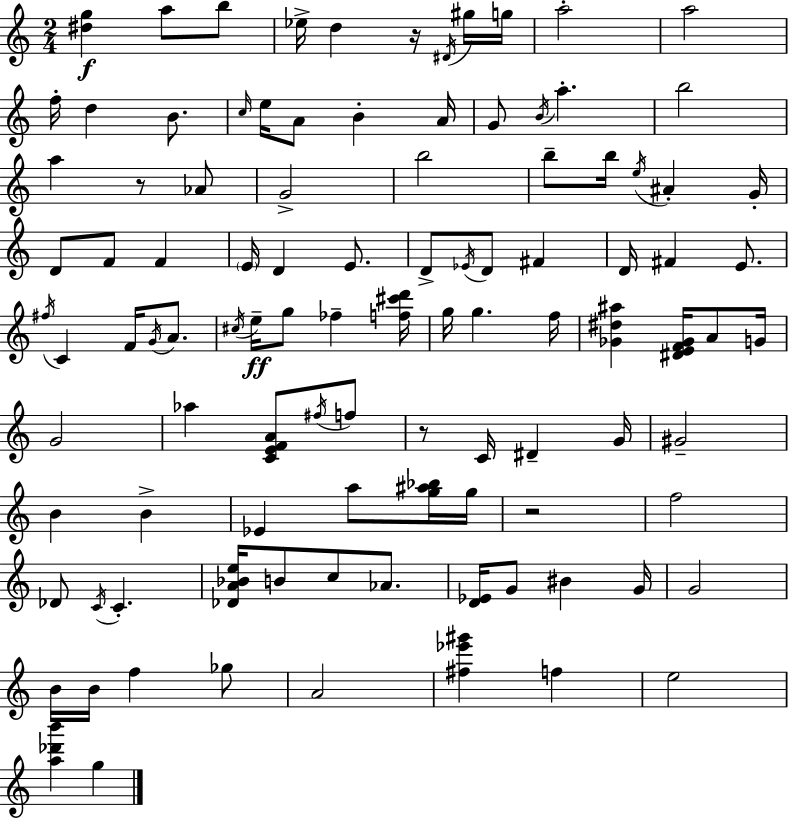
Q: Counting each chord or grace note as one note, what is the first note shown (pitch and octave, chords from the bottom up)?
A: [D#5,G5]